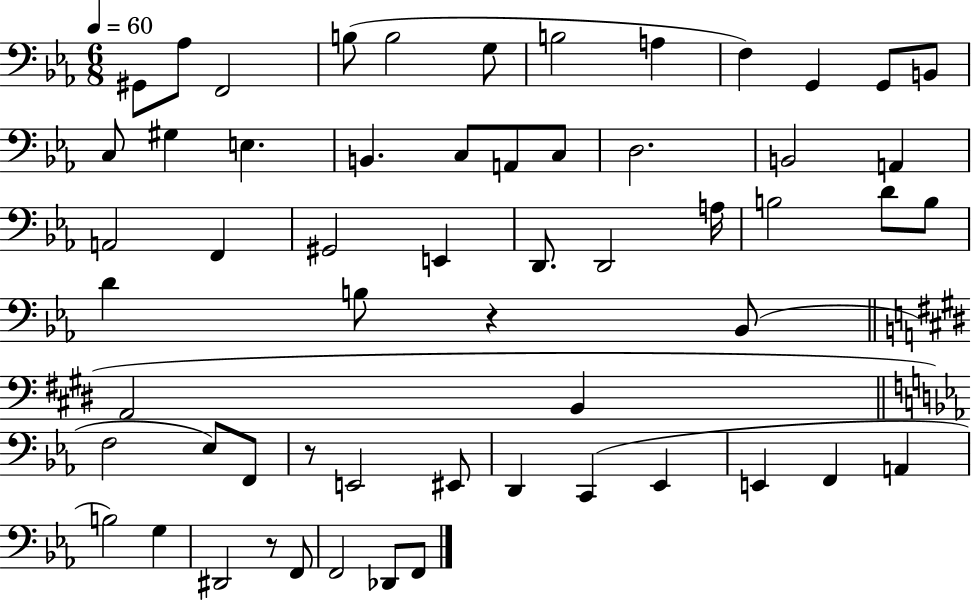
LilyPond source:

{
  \clef bass
  \numericTimeSignature
  \time 6/8
  \key ees \major
  \tempo 4 = 60
  gis,8 aes8 f,2 | b8( b2 g8 | b2 a4 | f4) g,4 g,8 b,8 | \break c8 gis4 e4. | b,4. c8 a,8 c8 | d2. | b,2 a,4 | \break a,2 f,4 | gis,2 e,4 | d,8. d,2 a16 | b2 d'8 b8 | \break d'4 b8 r4 bes,8( | \bar "||" \break \key e \major a,2 b,4 | \bar "||" \break \key c \minor f2 ees8) f,8 | r8 e,2 eis,8 | d,4 c,4( ees,4 | e,4 f,4 a,4 | \break b2) g4 | dis,2 r8 f,8 | f,2 des,8 f,8 | \bar "|."
}